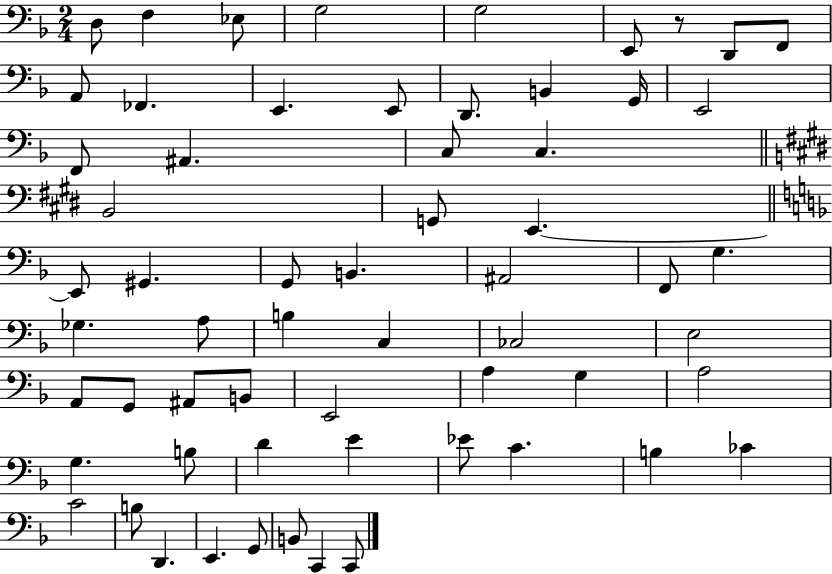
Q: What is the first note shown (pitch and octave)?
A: D3